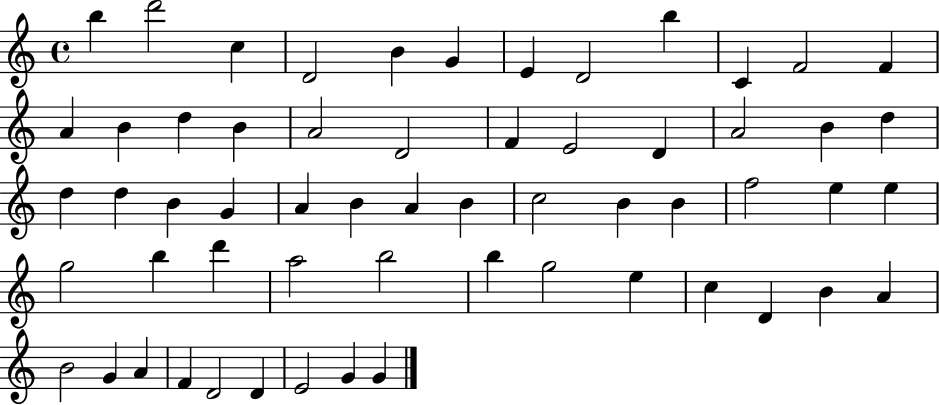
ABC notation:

X:1
T:
M:C
L:1/8
K:C
b2 d'4 c2 | D4 B2 G2 | E2 D4 b2 | C2 F4 F2 |
A2 B2 d2 B2 | A4 D4 | F2 E4 D2 | A4 B2 d2 |
d2 d2 B2 G2 | A2 B2 A2 B2 | c4 B2 B2 | f4 e2 e2 |
g4 b2 d'2 | a4 b4 | b2 g4 e2 | c2 D2 B2 A2 |
B4 G2 A2 | F2 D4 D2 | E4 G2 G2 |]